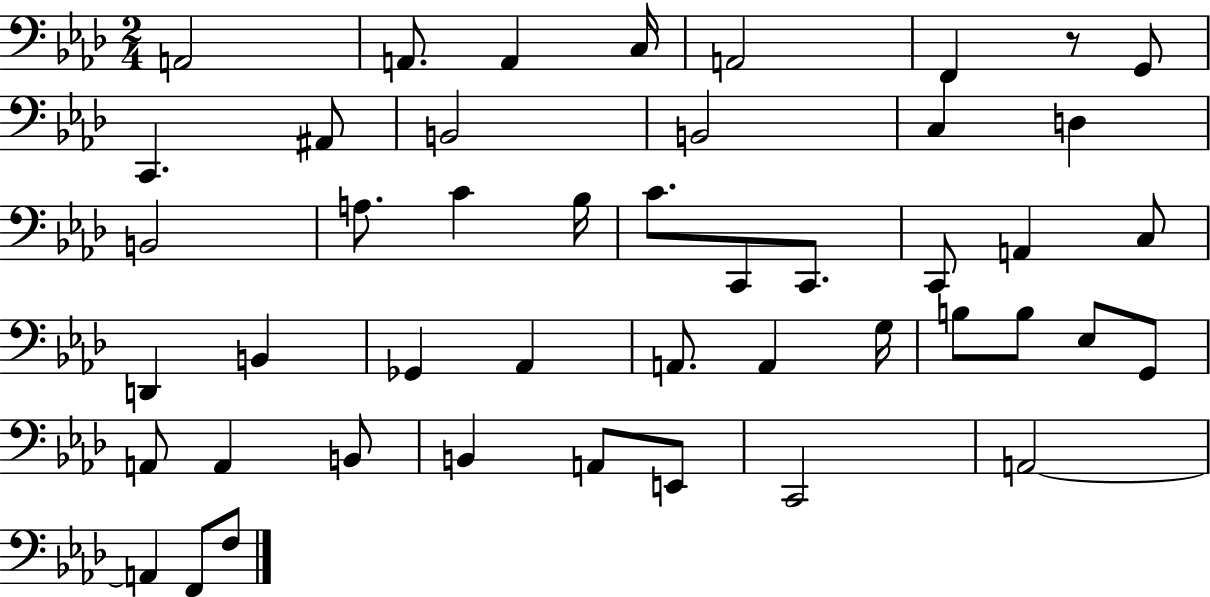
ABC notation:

X:1
T:
M:2/4
L:1/8
K:Ab clef=bass
=A,,4 | =A,,3/2 =A,,2 C,/2 | =A,,4 | F,,2 z G,, |
C,,3 ^A,, | =B,,4 | =B,,4 | C,2 =D,2 |
=B,,4 | =A,3/2 C2 B,/2 | C3/2 C,, C,,3/2 | C,, =A,,2 C, |
=D,,2 =B,,2 | _G,,2 A,,2 | =A,,3/2 =A,,2 G,/2 | =B, =B, E, G,, |
=A,, =A,,2 =B,, | =B,,2 =A,, =E,, | C,,4 | =A,,4- |
=A,,2 F,, F, |]